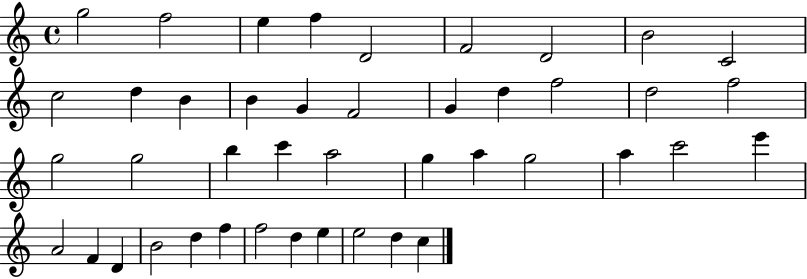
G5/h F5/h E5/q F5/q D4/h F4/h D4/h B4/h C4/h C5/h D5/q B4/q B4/q G4/q F4/h G4/q D5/q F5/h D5/h F5/h G5/h G5/h B5/q C6/q A5/h G5/q A5/q G5/h A5/q C6/h E6/q A4/h F4/q D4/q B4/h D5/q F5/q F5/h D5/q E5/q E5/h D5/q C5/q